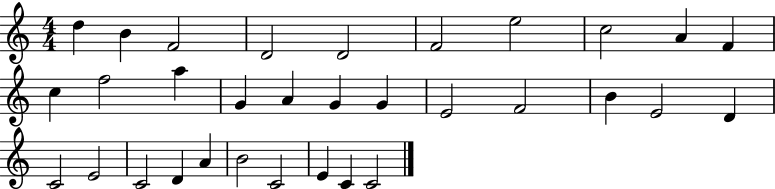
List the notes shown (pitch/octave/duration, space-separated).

D5/q B4/q F4/h D4/h D4/h F4/h E5/h C5/h A4/q F4/q C5/q F5/h A5/q G4/q A4/q G4/q G4/q E4/h F4/h B4/q E4/h D4/q C4/h E4/h C4/h D4/q A4/q B4/h C4/h E4/q C4/q C4/h